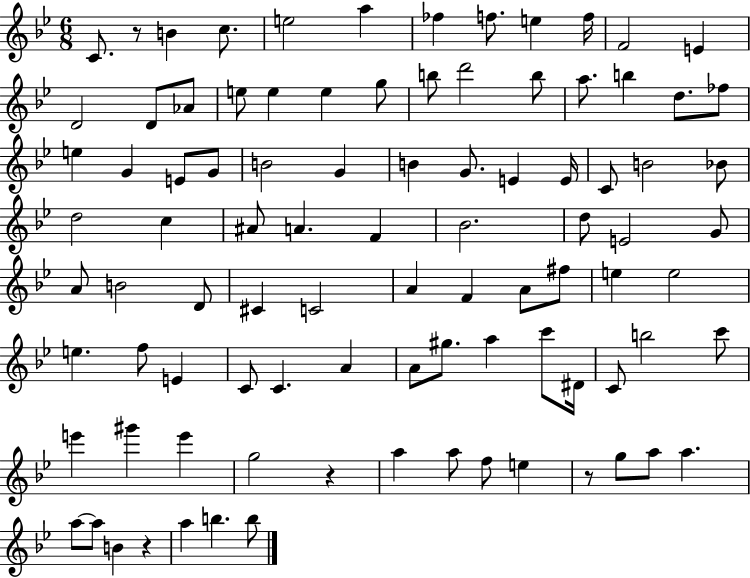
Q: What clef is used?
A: treble